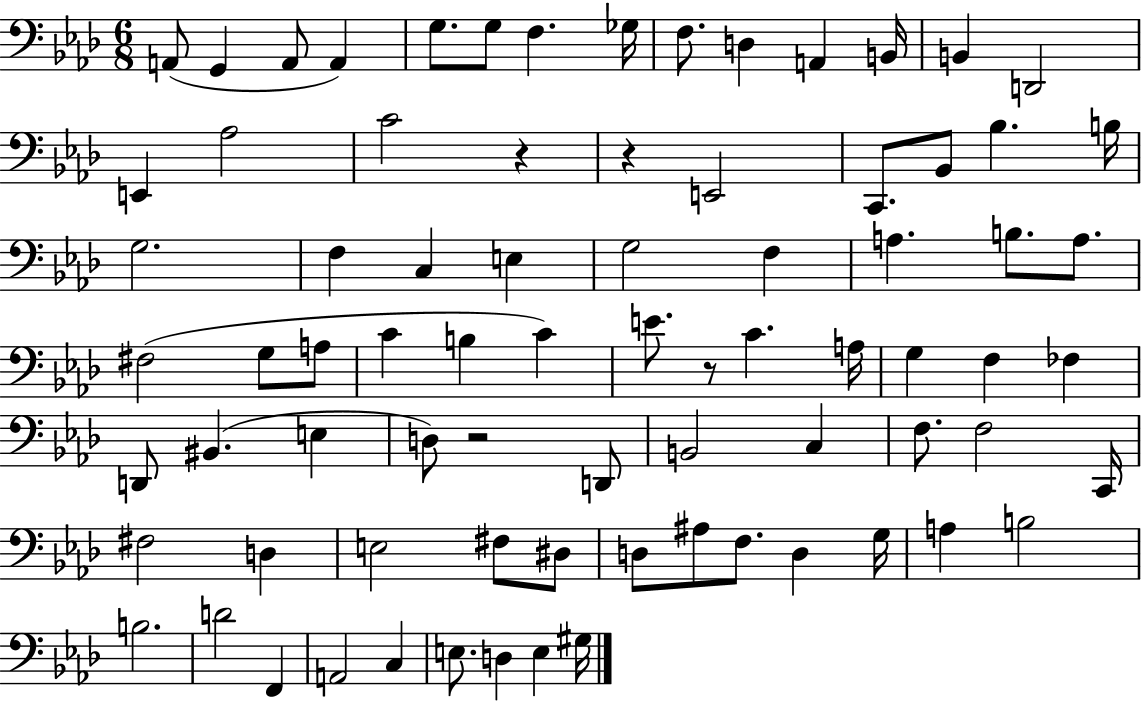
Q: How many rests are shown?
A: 4